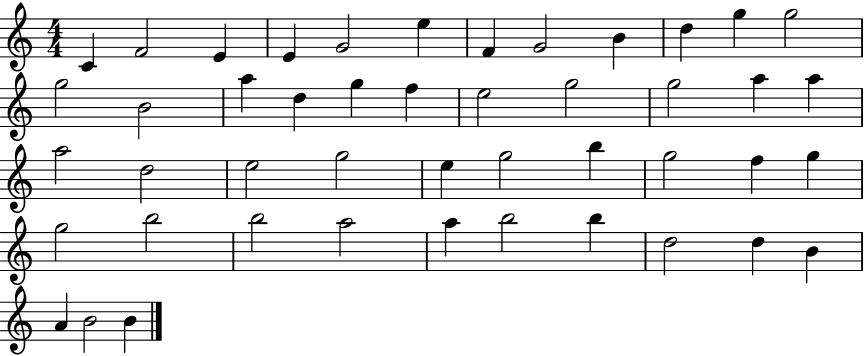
C4/q F4/h E4/q E4/q G4/h E5/q F4/q G4/h B4/q D5/q G5/q G5/h G5/h B4/h A5/q D5/q G5/q F5/q E5/h G5/h G5/h A5/q A5/q A5/h D5/h E5/h G5/h E5/q G5/h B5/q G5/h F5/q G5/q G5/h B5/h B5/h A5/h A5/q B5/h B5/q D5/h D5/q B4/q A4/q B4/h B4/q